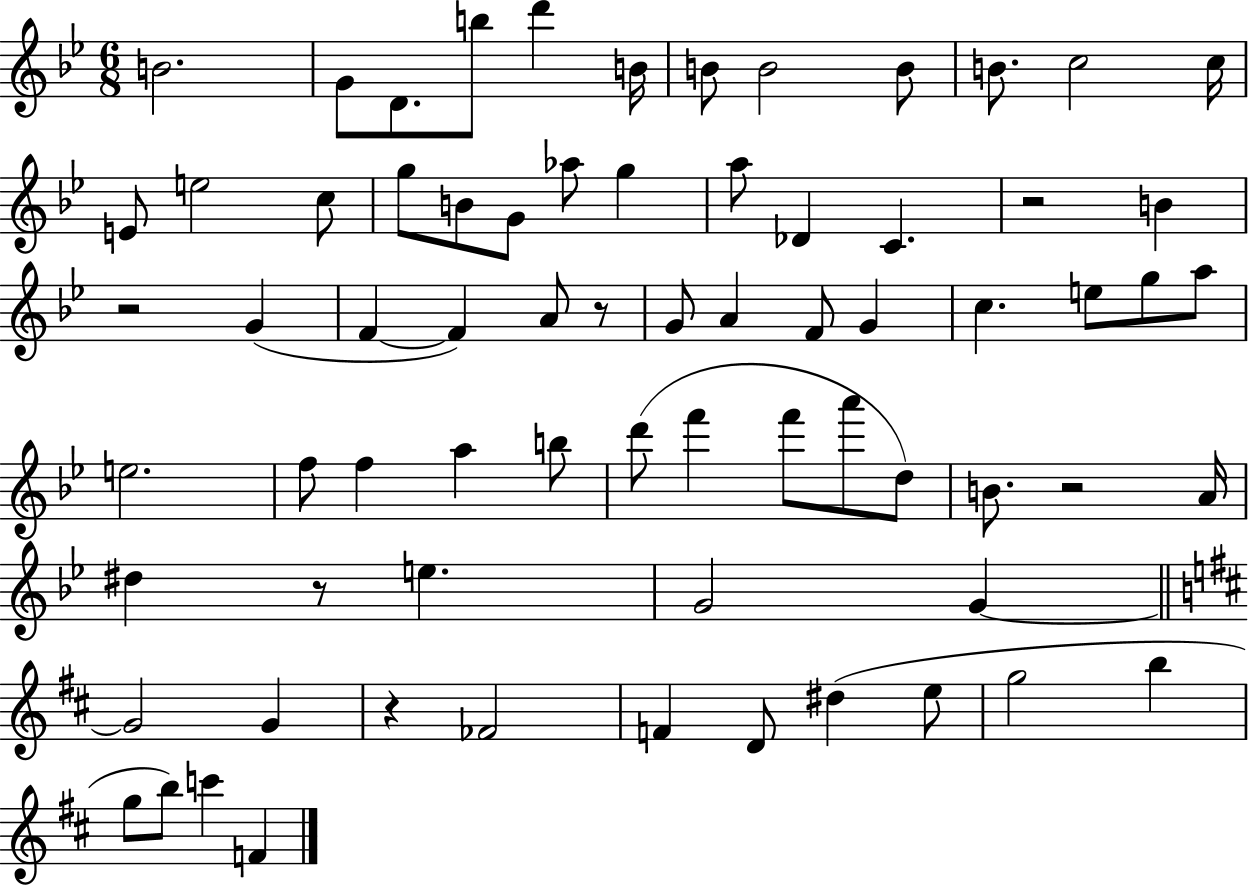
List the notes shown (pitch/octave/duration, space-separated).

B4/h. G4/e D4/e. B5/e D6/q B4/s B4/e B4/h B4/e B4/e. C5/h C5/s E4/e E5/h C5/e G5/e B4/e G4/e Ab5/e G5/q A5/e Db4/q C4/q. R/h B4/q R/h G4/q F4/q F4/q A4/e R/e G4/e A4/q F4/e G4/q C5/q. E5/e G5/e A5/e E5/h. F5/e F5/q A5/q B5/e D6/e F6/q F6/e A6/e D5/e B4/e. R/h A4/s D#5/q R/e E5/q. G4/h G4/q G4/h G4/q R/q Fb4/h F4/q D4/e D#5/q E5/e G5/h B5/q G5/e B5/e C6/q F4/q